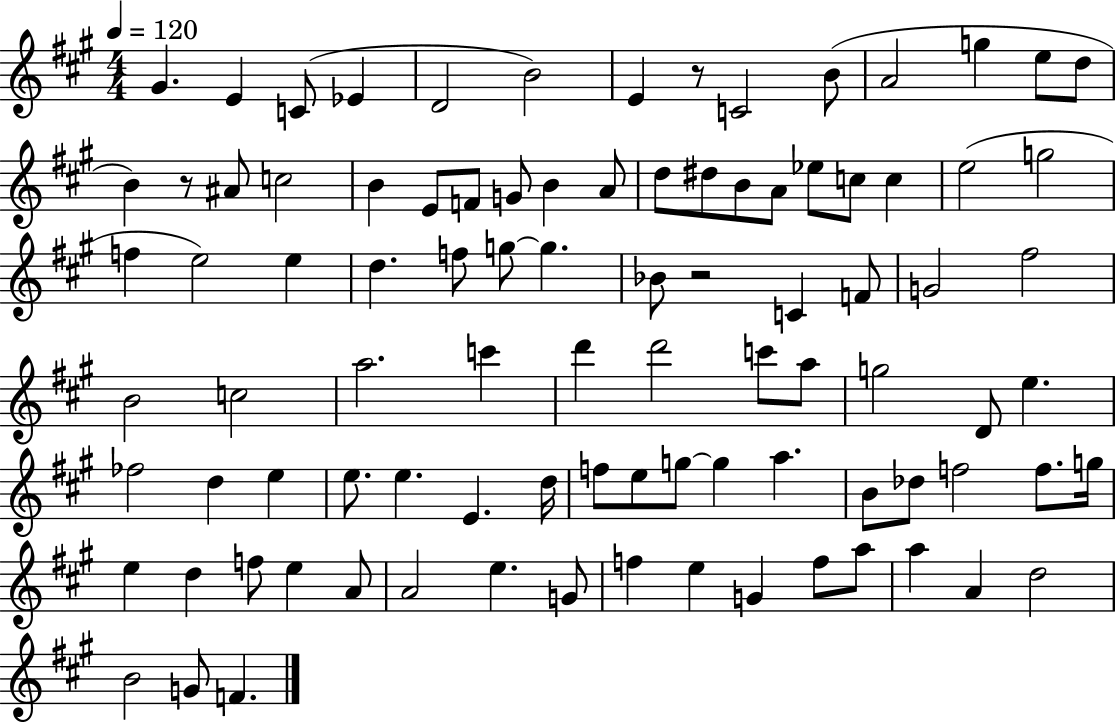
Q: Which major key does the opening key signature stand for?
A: A major